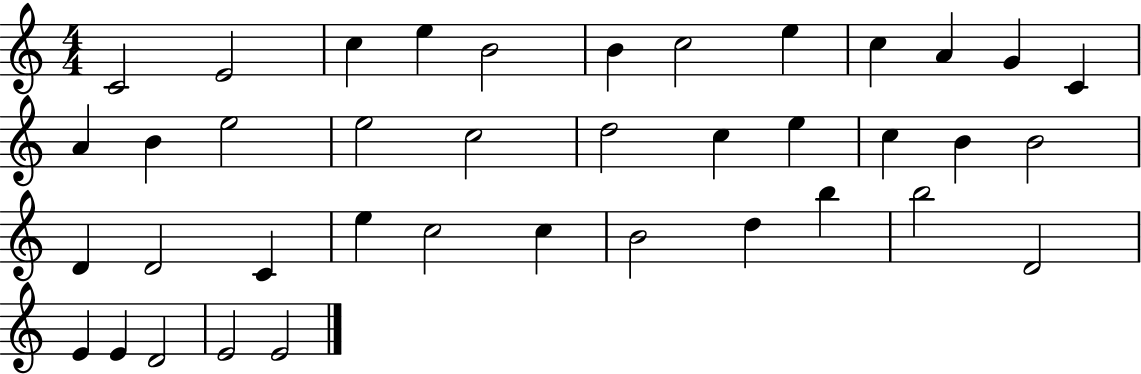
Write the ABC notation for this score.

X:1
T:
M:4/4
L:1/8
K:C
C4 E4 | c2 e2 B4 | B2 c4 e2 | c2 A2 G2 C2 |
A2 B2 e4 | e4 c4 | d4 c2 e2 | c2 B2 B4 |
D2 D4 C2 | e2 c4 c2 | B4 d2 b2 | b4 D4 |
E2 E2 D4 | E4 E4 |]